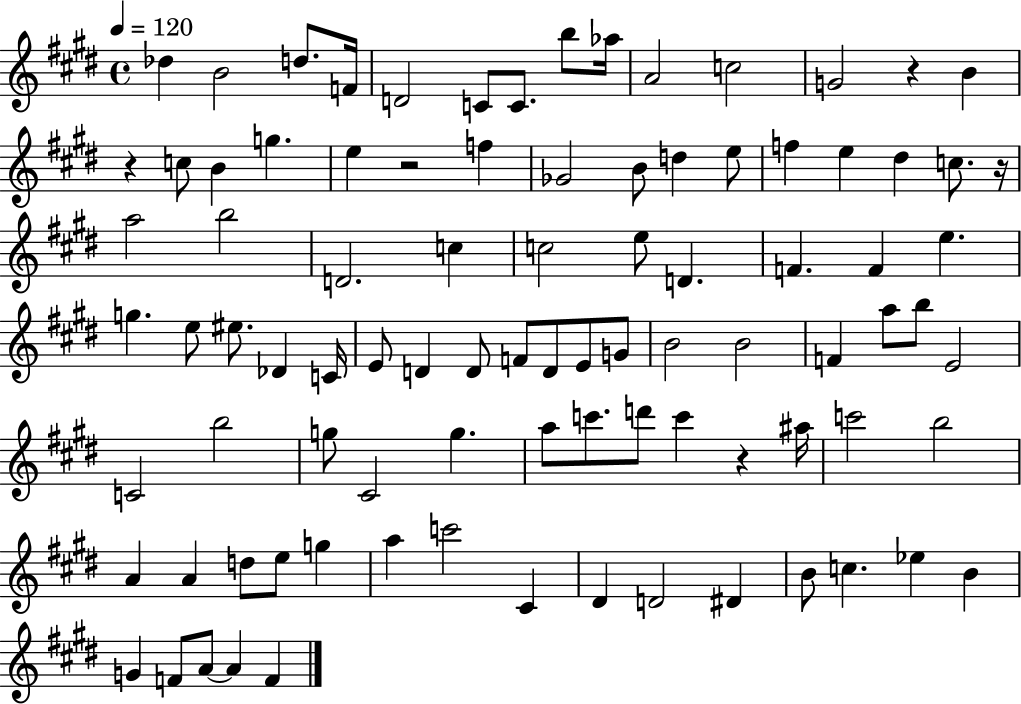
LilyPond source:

{
  \clef treble
  \time 4/4
  \defaultTimeSignature
  \key e \major
  \tempo 4 = 120
  des''4 b'2 d''8. f'16 | d'2 c'8 c'8. b''8 aes''16 | a'2 c''2 | g'2 r4 b'4 | \break r4 c''8 b'4 g''4. | e''4 r2 f''4 | ges'2 b'8 d''4 e''8 | f''4 e''4 dis''4 c''8. r16 | \break a''2 b''2 | d'2. c''4 | c''2 e''8 d'4. | f'4. f'4 e''4. | \break g''4. e''8 eis''8. des'4 c'16 | e'8 d'4 d'8 f'8 d'8 e'8 g'8 | b'2 b'2 | f'4 a''8 b''8 e'2 | \break c'2 b''2 | g''8 cis'2 g''4. | a''8 c'''8. d'''8 c'''4 r4 ais''16 | c'''2 b''2 | \break a'4 a'4 d''8 e''8 g''4 | a''4 c'''2 cis'4 | dis'4 d'2 dis'4 | b'8 c''4. ees''4 b'4 | \break g'4 f'8 a'8~ a'4 f'4 | \bar "|."
}